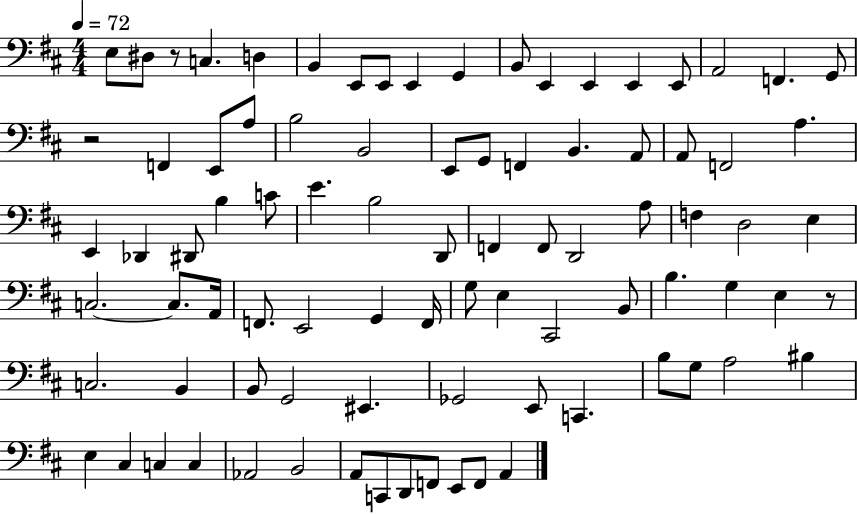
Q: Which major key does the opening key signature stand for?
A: D major